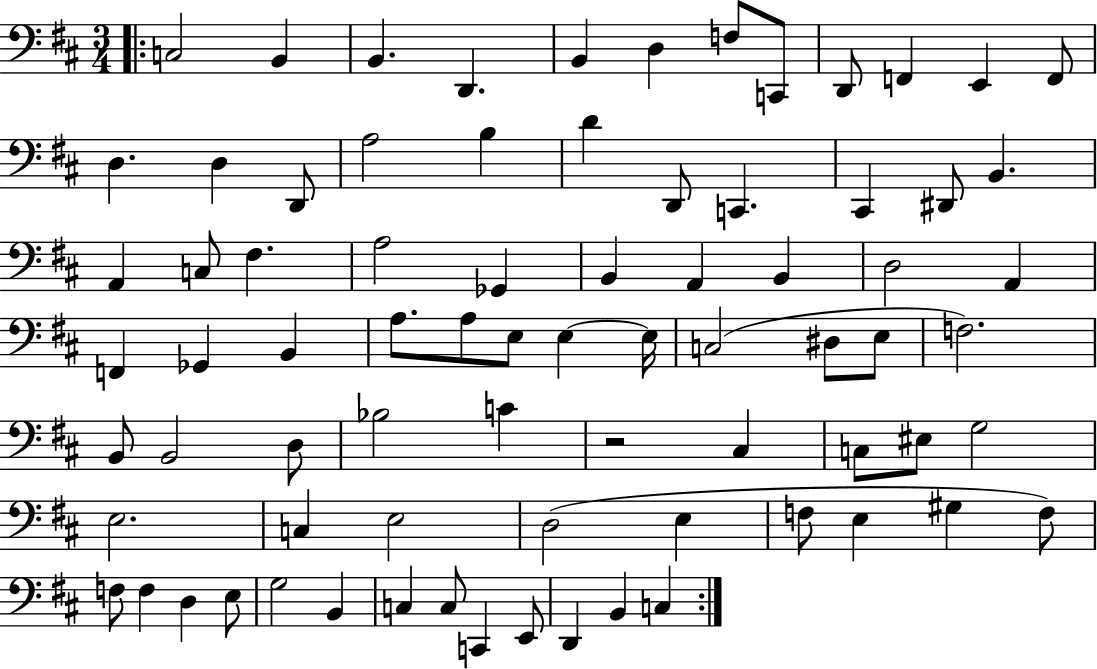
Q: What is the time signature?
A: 3/4